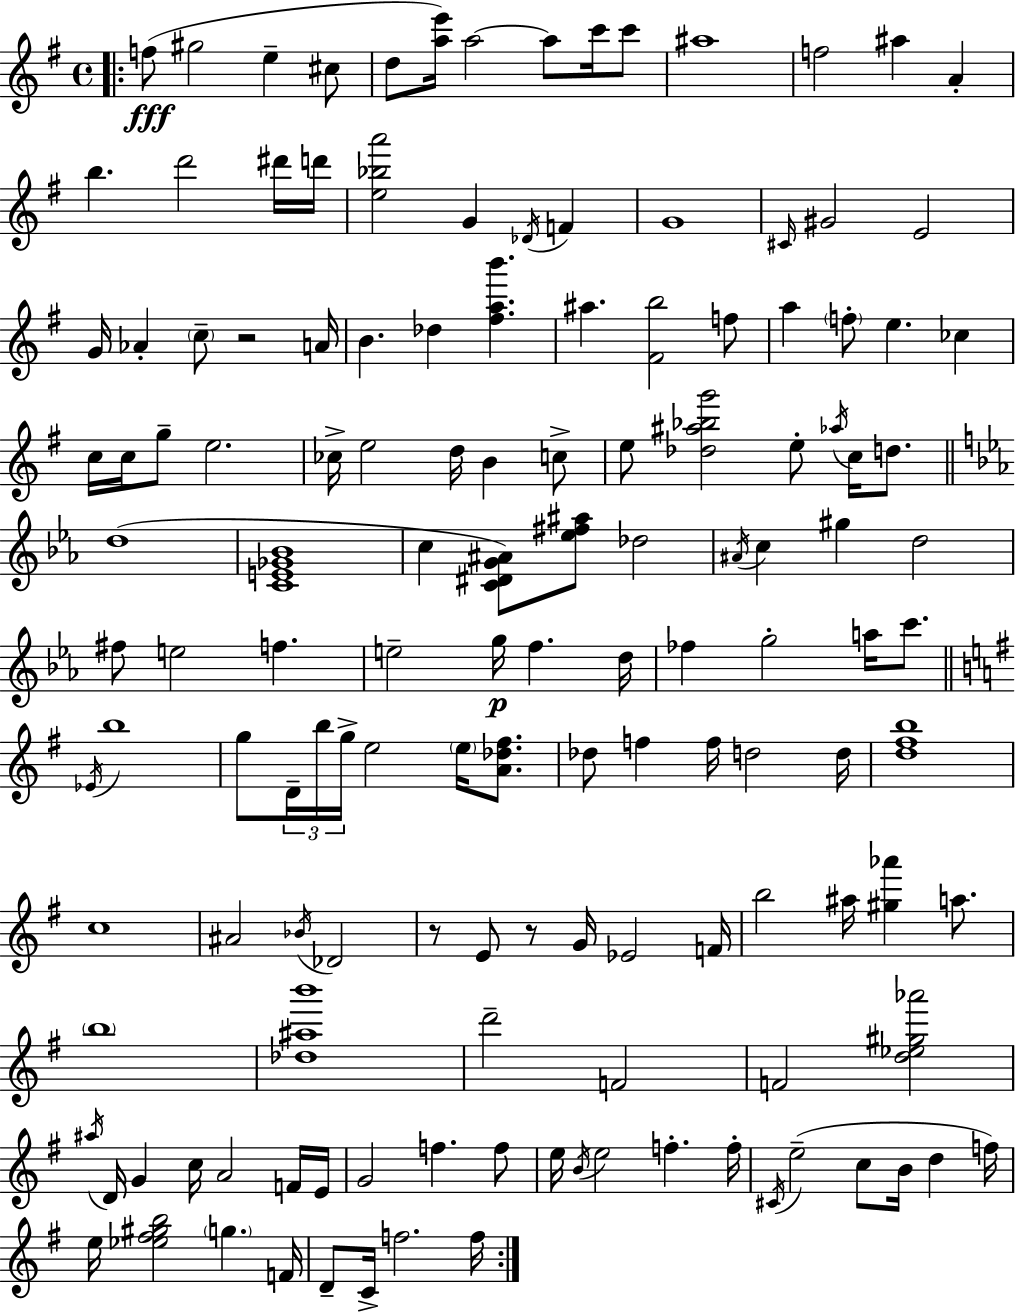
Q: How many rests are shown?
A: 3